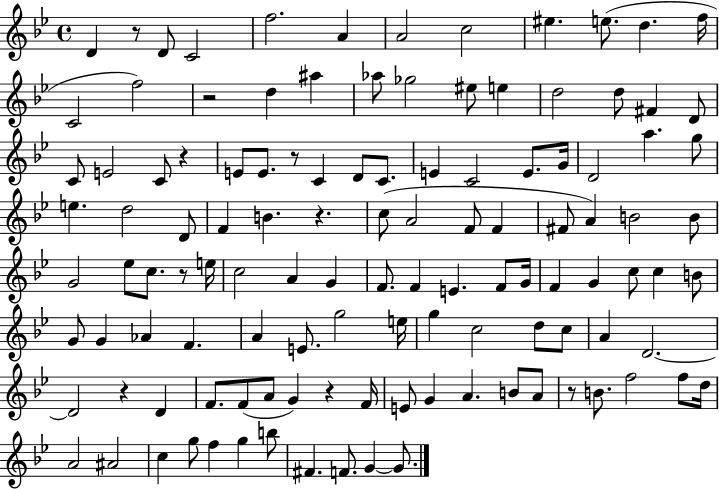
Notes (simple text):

D4/q R/e D4/e C4/h F5/h. A4/q A4/h C5/h E#5/q. E5/e. D5/q. F5/s C4/h F5/h R/h D5/q A#5/q Ab5/e Gb5/h E#5/e E5/q D5/h D5/e F#4/q D4/e C4/e E4/h C4/e R/q E4/e E4/e. R/e C4/q D4/e C4/e. E4/q C4/h E4/e. G4/s D4/h A5/q. G5/e E5/q. D5/h D4/e F4/q B4/q. R/q. C5/e A4/h F4/e F4/q F#4/e A4/q B4/h B4/e G4/h Eb5/e C5/e. R/e E5/s C5/h A4/q G4/q F4/e. F4/q E4/q. F4/e G4/s F4/q G4/q C5/e C5/q B4/e G4/e G4/q Ab4/q F4/q. A4/q E4/e. G5/h E5/s G5/q C5/h D5/e C5/e A4/q D4/h. D4/h R/q D4/q F4/e. F4/e A4/e G4/q R/q F4/s E4/e G4/q A4/q. B4/e A4/e R/e B4/e. F5/h F5/e D5/s A4/h A#4/h C5/q G5/e F5/q G5/q B5/e F#4/q. F4/e. G4/q G4/e.